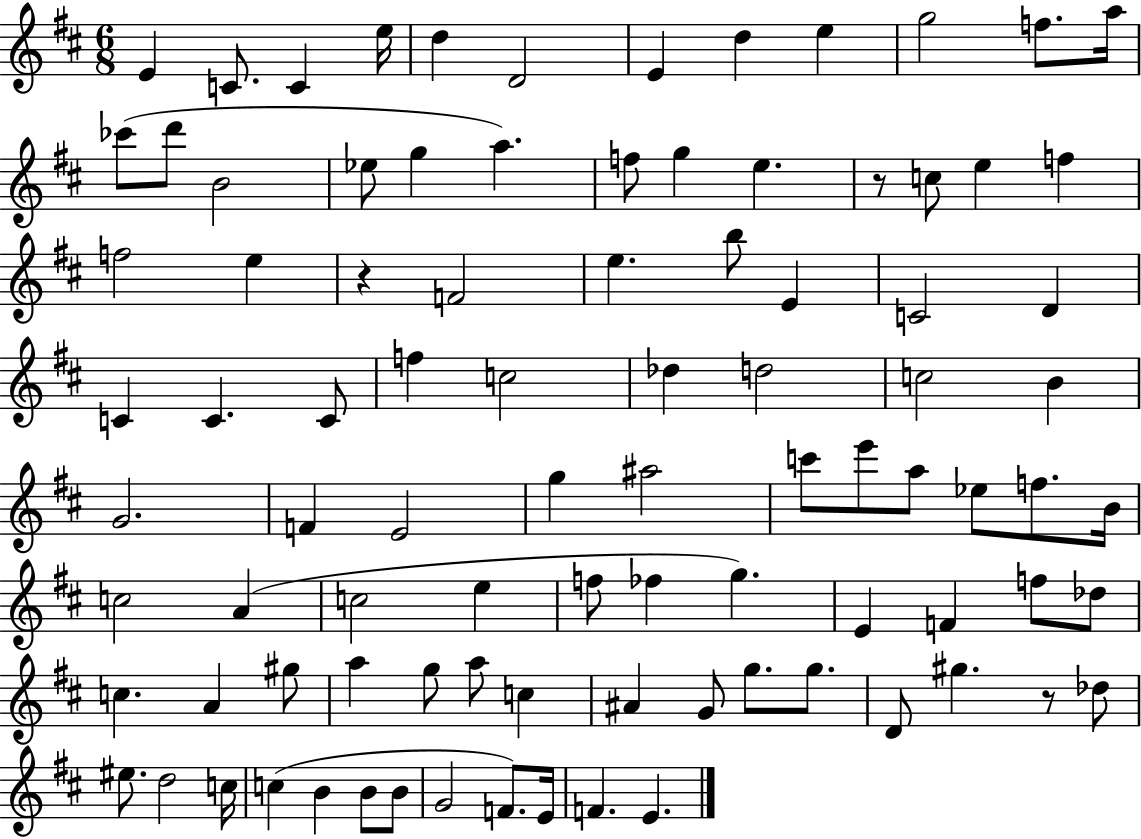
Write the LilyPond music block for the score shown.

{
  \clef treble
  \numericTimeSignature
  \time 6/8
  \key d \major
  e'4 c'8. c'4 e''16 | d''4 d'2 | e'4 d''4 e''4 | g''2 f''8. a''16 | \break ces'''8( d'''8 b'2 | ees''8 g''4 a''4.) | f''8 g''4 e''4. | r8 c''8 e''4 f''4 | \break f''2 e''4 | r4 f'2 | e''4. b''8 e'4 | c'2 d'4 | \break c'4 c'4. c'8 | f''4 c''2 | des''4 d''2 | c''2 b'4 | \break g'2. | f'4 e'2 | g''4 ais''2 | c'''8 e'''8 a''8 ees''8 f''8. b'16 | \break c''2 a'4( | c''2 e''4 | f''8 fes''4 g''4.) | e'4 f'4 f''8 des''8 | \break c''4. a'4 gis''8 | a''4 g''8 a''8 c''4 | ais'4 g'8 g''8. g''8. | d'8 gis''4. r8 des''8 | \break eis''8. d''2 c''16 | c''4( b'4 b'8 b'8 | g'2 f'8.) e'16 | f'4. e'4. | \break \bar "|."
}